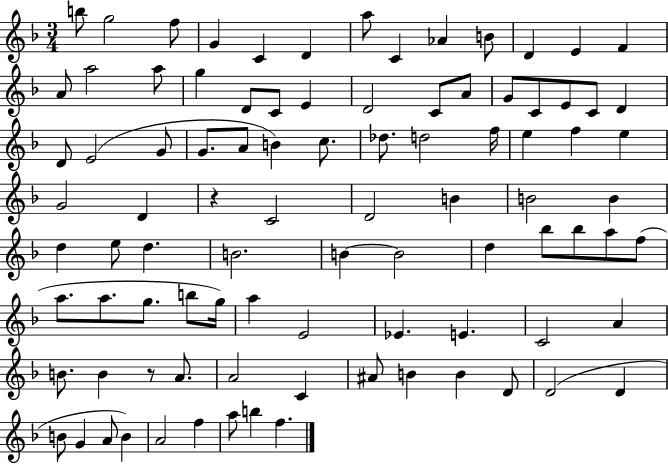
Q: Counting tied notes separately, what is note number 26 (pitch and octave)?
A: E4